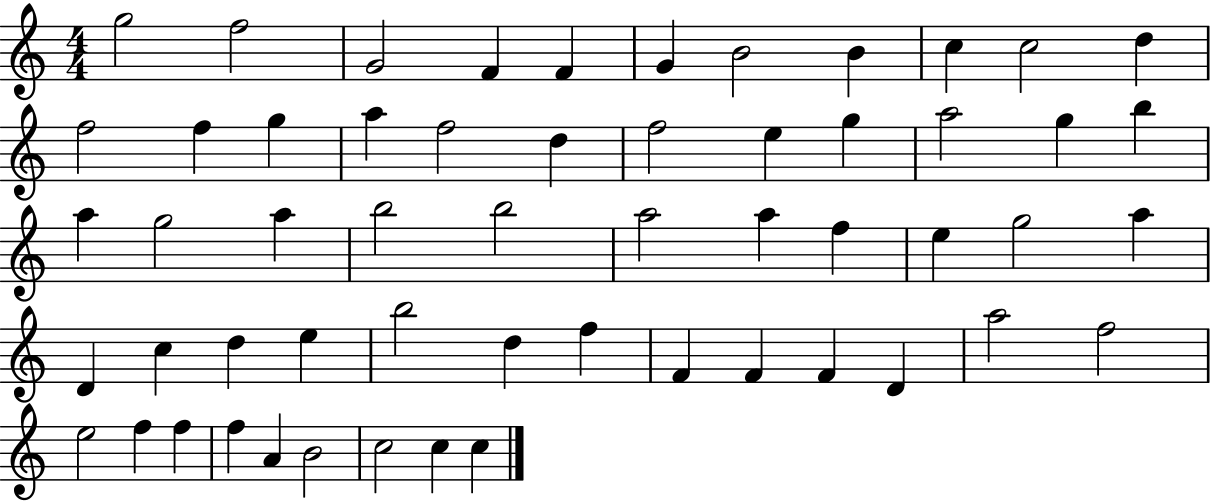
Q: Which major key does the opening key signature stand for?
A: C major